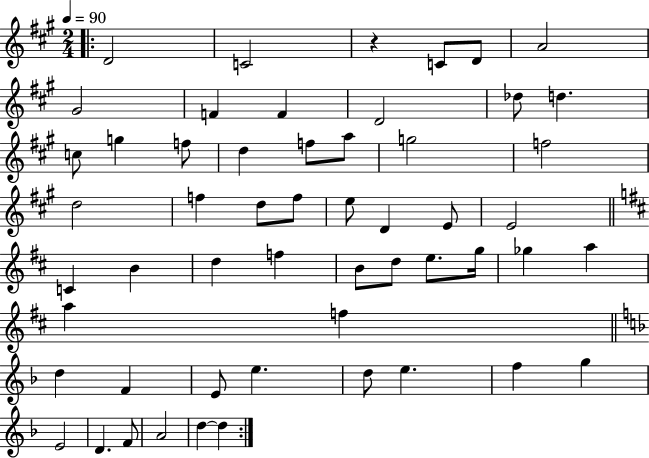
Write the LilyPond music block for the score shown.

{
  \clef treble
  \numericTimeSignature
  \time 2/4
  \key a \major
  \tempo 4 = 90
  \repeat volta 2 { \bar ".|:" d'2 | c'2 | r4 c'8 d'8 | a'2 | \break gis'2 | f'4 f'4 | d'2 | des''8 d''4. | \break c''8 g''4 f''8 | d''4 f''8 a''8 | g''2 | f''2 | \break d''2 | f''4 d''8 f''8 | e''8 d'4 e'8 | e'2 | \break \bar "||" \break \key b \minor c'4 b'4 | d''4 f''4 | b'8 d''8 e''8. g''16 | ges''4 a''4 | \break a''4 f''4 | \bar "||" \break \key f \major d''4 f'4 | e'8 e''4. | d''8 e''4. | f''4 g''4 | \break e'2 | d'4. f'8 | a'2 | d''4~ d''4 | \break }
}